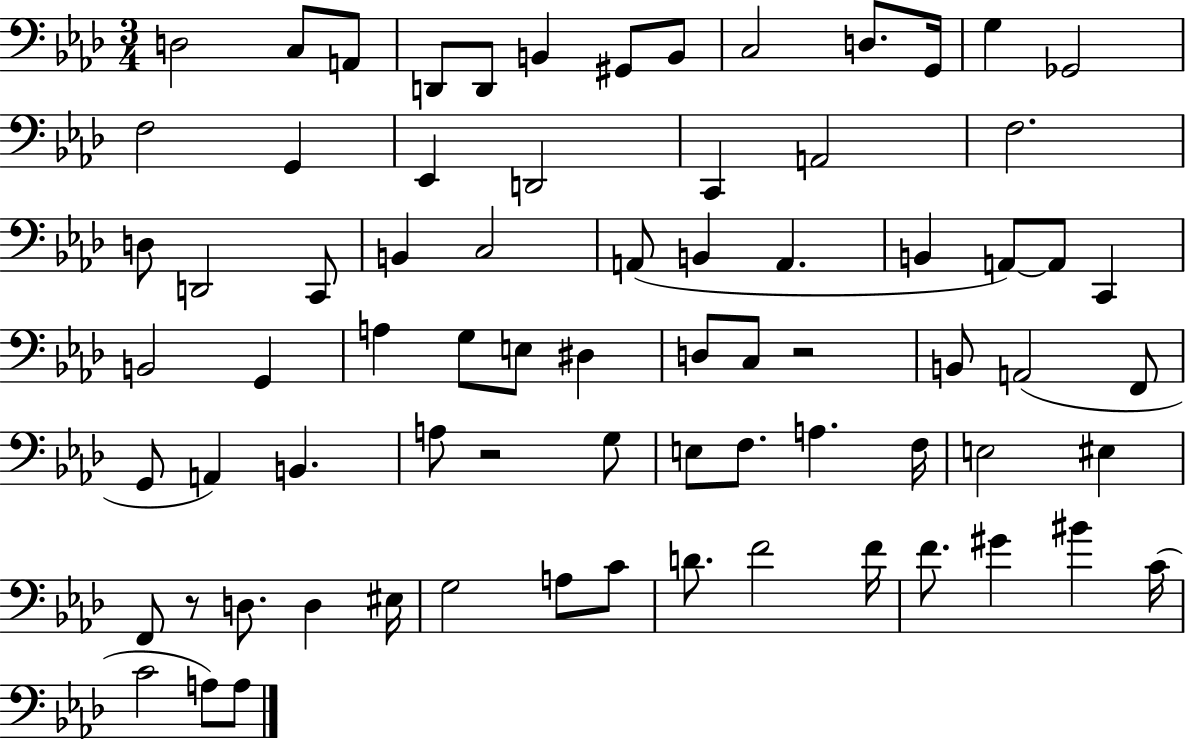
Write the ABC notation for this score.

X:1
T:
M:3/4
L:1/8
K:Ab clef=bass
=D,4 C, =A,, | =D,, =D,, =B,,2 ^G,, =B,, | C,4 =D,3/2 G,,/2 | G,2 _G,,4 |
F,4 G,,2 | E,,2 =D,,4 | C,,2 =A,,4 | F,6 |
=D, =D,,4 C,, | =B,,2 C,4 | (=A,, =B,,2 =A,,3 | =B,,2 =A,,-) =A,, C,,2 |
=B,,4 G,,2 | =A,2 G, =E, ^D,2 | =D, C, z4 | =B,, (=A,,4 F,, |
G,, =A,,2) =B,,3 | =A, z4 G, | =E, F,3/2 =A,3 F,/2 | =E,4 ^E,2 |
F,, z =D,3/2 =D,2 ^E,/2 | G,4 =A, C | =D3/2 F4 F/2 | F3/2 ^G2 ^B2 (C/2 |
C4 =A,) =A, |]